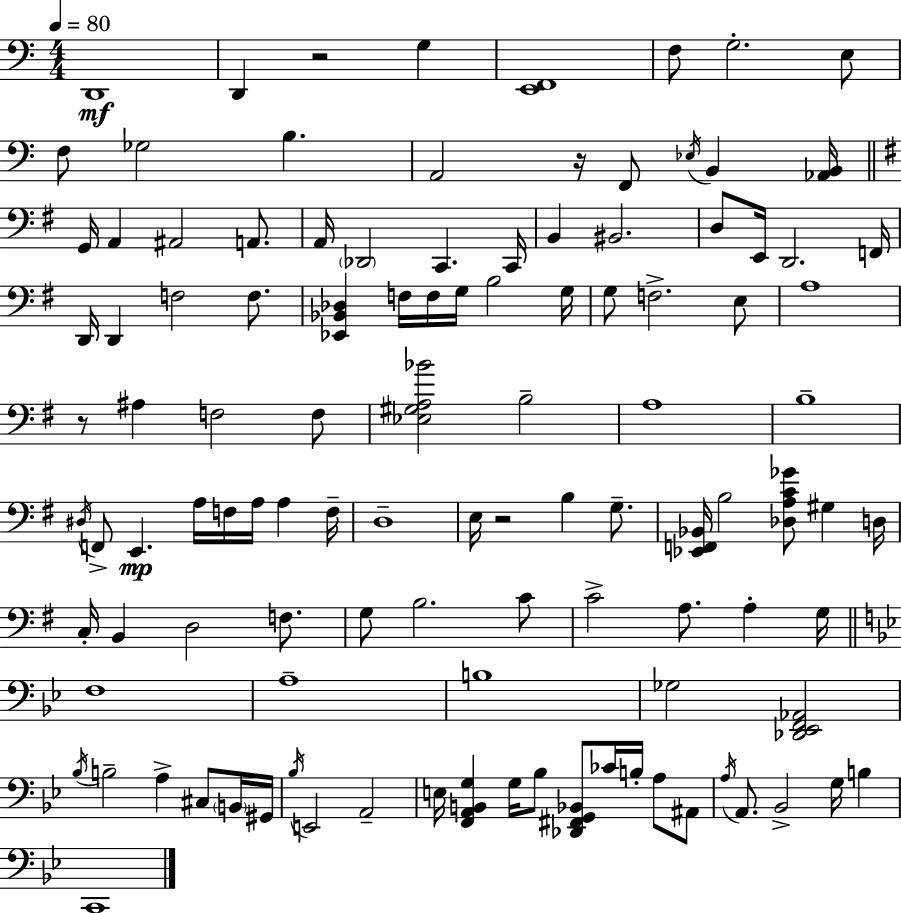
D2/w D2/q R/h G3/q [E2,F2]/w F3/e G3/h. E3/e F3/e Gb3/h B3/q. A2/h R/s F2/e {Eb3/s} B2/q [Ab2,B2]/s G2/s A2/q A#2/h A2/e. A2/s Db2/h C2/q. C2/s B2/q B#2/h. D3/e E2/s D2/h. F2/s D2/s D2/q F3/h F3/e. [Eb2,Bb2,Db3]/q F3/s F3/s G3/s B3/h G3/s G3/e F3/h. E3/e A3/w R/e A#3/q F3/h F3/e [Eb3,G#3,A3,Bb4]/h B3/h A3/w B3/w {D#3/s} F2/e E2/q. A3/s F3/s A3/s A3/q F3/s D3/w E3/s R/h B3/q G3/e. [Eb2,F2,Bb2]/s B3/h [Db3,A3,C4,Gb4]/e G#3/q D3/s C3/s B2/q D3/h F3/e. G3/e B3/h. C4/e C4/h A3/e. A3/q G3/s F3/w A3/w B3/w Gb3/h [Db2,Eb2,F2,Ab2]/h {Bb3/s} B3/h A3/q C#3/e B2/s G#2/s {Bb3/s} E2/h A2/h E3/s [F2,A2,B2,G3]/q G3/s Bb3/e [Db2,F#2,G2,Bb2]/e Cb4/s B3/s A3/e A#2/e {A3/s} A2/e. Bb2/h G3/s B3/q C2/w